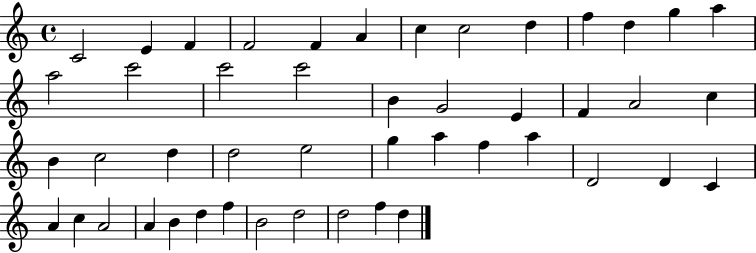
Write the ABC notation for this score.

X:1
T:
M:C
L:1/8
K:C
C4 E2 F2 | F4 F2 A2 | c2 c4 d2 | f2 d2 g2 a2 |
a4 c'4 | c'4 c'4 | B2 G4 E2 | F2 A4 c2 |
B2 c4 d2 | d4 e4 | g2 a2 f2 a2 | D4 D2 C2 |
A2 c2 A4 | A2 B2 d2 f2 | B4 d4 | d4 f2 d2 |]